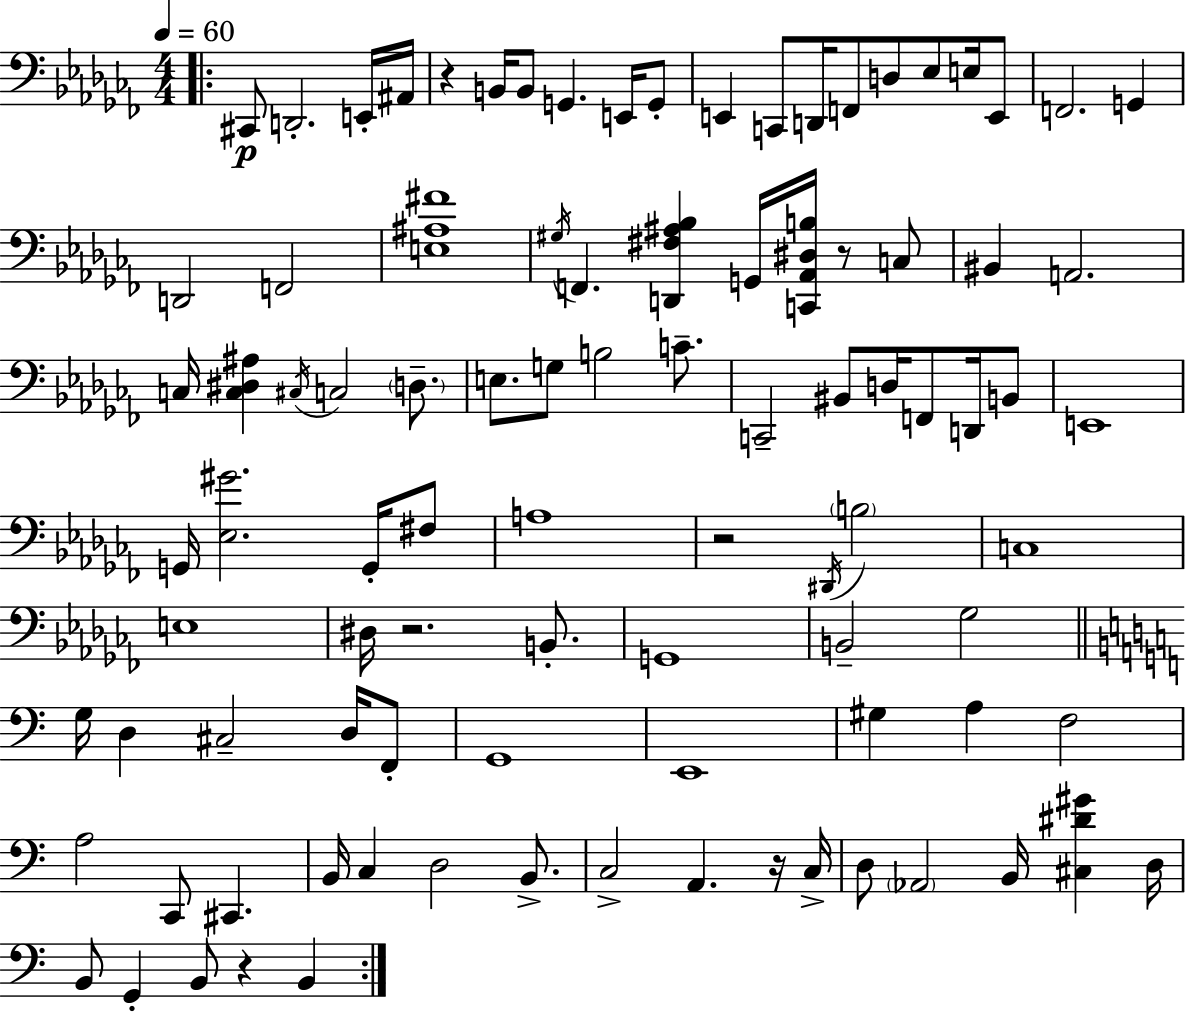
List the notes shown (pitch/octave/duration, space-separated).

C#2/e D2/h. E2/s A#2/s R/q B2/s B2/e G2/q. E2/s G2/e E2/q C2/e D2/s F2/e D3/e Eb3/e E3/s E2/e F2/h. G2/q D2/h F2/h [E3,A#3,F#4]/w {G#3/s} F2/q. [D2,F#3,A#3,Bb3]/q G2/s [C2,Ab2,D#3,B3]/s R/e C3/e B#2/q A2/h. C3/s [C3,D#3,A#3]/q {C#3/s} C3/h D3/e. E3/e. G3/e B3/h C4/e. C2/h B#2/e D3/s F2/e D2/s B2/e E2/w G2/s [Eb3,G#4]/h. G2/s F#3/e A3/w R/h {D#2/s} B3/h C3/w E3/w D#3/s R/h. B2/e. G2/w B2/h Gb3/h G3/s D3/q C#3/h D3/s F2/e G2/w E2/w G#3/q A3/q F3/h A3/h C2/e C#2/q. B2/s C3/q D3/h B2/e. C3/h A2/q. R/s C3/s D3/e Ab2/h B2/s [C#3,D#4,G#4]/q D3/s B2/e G2/q B2/e R/q B2/q